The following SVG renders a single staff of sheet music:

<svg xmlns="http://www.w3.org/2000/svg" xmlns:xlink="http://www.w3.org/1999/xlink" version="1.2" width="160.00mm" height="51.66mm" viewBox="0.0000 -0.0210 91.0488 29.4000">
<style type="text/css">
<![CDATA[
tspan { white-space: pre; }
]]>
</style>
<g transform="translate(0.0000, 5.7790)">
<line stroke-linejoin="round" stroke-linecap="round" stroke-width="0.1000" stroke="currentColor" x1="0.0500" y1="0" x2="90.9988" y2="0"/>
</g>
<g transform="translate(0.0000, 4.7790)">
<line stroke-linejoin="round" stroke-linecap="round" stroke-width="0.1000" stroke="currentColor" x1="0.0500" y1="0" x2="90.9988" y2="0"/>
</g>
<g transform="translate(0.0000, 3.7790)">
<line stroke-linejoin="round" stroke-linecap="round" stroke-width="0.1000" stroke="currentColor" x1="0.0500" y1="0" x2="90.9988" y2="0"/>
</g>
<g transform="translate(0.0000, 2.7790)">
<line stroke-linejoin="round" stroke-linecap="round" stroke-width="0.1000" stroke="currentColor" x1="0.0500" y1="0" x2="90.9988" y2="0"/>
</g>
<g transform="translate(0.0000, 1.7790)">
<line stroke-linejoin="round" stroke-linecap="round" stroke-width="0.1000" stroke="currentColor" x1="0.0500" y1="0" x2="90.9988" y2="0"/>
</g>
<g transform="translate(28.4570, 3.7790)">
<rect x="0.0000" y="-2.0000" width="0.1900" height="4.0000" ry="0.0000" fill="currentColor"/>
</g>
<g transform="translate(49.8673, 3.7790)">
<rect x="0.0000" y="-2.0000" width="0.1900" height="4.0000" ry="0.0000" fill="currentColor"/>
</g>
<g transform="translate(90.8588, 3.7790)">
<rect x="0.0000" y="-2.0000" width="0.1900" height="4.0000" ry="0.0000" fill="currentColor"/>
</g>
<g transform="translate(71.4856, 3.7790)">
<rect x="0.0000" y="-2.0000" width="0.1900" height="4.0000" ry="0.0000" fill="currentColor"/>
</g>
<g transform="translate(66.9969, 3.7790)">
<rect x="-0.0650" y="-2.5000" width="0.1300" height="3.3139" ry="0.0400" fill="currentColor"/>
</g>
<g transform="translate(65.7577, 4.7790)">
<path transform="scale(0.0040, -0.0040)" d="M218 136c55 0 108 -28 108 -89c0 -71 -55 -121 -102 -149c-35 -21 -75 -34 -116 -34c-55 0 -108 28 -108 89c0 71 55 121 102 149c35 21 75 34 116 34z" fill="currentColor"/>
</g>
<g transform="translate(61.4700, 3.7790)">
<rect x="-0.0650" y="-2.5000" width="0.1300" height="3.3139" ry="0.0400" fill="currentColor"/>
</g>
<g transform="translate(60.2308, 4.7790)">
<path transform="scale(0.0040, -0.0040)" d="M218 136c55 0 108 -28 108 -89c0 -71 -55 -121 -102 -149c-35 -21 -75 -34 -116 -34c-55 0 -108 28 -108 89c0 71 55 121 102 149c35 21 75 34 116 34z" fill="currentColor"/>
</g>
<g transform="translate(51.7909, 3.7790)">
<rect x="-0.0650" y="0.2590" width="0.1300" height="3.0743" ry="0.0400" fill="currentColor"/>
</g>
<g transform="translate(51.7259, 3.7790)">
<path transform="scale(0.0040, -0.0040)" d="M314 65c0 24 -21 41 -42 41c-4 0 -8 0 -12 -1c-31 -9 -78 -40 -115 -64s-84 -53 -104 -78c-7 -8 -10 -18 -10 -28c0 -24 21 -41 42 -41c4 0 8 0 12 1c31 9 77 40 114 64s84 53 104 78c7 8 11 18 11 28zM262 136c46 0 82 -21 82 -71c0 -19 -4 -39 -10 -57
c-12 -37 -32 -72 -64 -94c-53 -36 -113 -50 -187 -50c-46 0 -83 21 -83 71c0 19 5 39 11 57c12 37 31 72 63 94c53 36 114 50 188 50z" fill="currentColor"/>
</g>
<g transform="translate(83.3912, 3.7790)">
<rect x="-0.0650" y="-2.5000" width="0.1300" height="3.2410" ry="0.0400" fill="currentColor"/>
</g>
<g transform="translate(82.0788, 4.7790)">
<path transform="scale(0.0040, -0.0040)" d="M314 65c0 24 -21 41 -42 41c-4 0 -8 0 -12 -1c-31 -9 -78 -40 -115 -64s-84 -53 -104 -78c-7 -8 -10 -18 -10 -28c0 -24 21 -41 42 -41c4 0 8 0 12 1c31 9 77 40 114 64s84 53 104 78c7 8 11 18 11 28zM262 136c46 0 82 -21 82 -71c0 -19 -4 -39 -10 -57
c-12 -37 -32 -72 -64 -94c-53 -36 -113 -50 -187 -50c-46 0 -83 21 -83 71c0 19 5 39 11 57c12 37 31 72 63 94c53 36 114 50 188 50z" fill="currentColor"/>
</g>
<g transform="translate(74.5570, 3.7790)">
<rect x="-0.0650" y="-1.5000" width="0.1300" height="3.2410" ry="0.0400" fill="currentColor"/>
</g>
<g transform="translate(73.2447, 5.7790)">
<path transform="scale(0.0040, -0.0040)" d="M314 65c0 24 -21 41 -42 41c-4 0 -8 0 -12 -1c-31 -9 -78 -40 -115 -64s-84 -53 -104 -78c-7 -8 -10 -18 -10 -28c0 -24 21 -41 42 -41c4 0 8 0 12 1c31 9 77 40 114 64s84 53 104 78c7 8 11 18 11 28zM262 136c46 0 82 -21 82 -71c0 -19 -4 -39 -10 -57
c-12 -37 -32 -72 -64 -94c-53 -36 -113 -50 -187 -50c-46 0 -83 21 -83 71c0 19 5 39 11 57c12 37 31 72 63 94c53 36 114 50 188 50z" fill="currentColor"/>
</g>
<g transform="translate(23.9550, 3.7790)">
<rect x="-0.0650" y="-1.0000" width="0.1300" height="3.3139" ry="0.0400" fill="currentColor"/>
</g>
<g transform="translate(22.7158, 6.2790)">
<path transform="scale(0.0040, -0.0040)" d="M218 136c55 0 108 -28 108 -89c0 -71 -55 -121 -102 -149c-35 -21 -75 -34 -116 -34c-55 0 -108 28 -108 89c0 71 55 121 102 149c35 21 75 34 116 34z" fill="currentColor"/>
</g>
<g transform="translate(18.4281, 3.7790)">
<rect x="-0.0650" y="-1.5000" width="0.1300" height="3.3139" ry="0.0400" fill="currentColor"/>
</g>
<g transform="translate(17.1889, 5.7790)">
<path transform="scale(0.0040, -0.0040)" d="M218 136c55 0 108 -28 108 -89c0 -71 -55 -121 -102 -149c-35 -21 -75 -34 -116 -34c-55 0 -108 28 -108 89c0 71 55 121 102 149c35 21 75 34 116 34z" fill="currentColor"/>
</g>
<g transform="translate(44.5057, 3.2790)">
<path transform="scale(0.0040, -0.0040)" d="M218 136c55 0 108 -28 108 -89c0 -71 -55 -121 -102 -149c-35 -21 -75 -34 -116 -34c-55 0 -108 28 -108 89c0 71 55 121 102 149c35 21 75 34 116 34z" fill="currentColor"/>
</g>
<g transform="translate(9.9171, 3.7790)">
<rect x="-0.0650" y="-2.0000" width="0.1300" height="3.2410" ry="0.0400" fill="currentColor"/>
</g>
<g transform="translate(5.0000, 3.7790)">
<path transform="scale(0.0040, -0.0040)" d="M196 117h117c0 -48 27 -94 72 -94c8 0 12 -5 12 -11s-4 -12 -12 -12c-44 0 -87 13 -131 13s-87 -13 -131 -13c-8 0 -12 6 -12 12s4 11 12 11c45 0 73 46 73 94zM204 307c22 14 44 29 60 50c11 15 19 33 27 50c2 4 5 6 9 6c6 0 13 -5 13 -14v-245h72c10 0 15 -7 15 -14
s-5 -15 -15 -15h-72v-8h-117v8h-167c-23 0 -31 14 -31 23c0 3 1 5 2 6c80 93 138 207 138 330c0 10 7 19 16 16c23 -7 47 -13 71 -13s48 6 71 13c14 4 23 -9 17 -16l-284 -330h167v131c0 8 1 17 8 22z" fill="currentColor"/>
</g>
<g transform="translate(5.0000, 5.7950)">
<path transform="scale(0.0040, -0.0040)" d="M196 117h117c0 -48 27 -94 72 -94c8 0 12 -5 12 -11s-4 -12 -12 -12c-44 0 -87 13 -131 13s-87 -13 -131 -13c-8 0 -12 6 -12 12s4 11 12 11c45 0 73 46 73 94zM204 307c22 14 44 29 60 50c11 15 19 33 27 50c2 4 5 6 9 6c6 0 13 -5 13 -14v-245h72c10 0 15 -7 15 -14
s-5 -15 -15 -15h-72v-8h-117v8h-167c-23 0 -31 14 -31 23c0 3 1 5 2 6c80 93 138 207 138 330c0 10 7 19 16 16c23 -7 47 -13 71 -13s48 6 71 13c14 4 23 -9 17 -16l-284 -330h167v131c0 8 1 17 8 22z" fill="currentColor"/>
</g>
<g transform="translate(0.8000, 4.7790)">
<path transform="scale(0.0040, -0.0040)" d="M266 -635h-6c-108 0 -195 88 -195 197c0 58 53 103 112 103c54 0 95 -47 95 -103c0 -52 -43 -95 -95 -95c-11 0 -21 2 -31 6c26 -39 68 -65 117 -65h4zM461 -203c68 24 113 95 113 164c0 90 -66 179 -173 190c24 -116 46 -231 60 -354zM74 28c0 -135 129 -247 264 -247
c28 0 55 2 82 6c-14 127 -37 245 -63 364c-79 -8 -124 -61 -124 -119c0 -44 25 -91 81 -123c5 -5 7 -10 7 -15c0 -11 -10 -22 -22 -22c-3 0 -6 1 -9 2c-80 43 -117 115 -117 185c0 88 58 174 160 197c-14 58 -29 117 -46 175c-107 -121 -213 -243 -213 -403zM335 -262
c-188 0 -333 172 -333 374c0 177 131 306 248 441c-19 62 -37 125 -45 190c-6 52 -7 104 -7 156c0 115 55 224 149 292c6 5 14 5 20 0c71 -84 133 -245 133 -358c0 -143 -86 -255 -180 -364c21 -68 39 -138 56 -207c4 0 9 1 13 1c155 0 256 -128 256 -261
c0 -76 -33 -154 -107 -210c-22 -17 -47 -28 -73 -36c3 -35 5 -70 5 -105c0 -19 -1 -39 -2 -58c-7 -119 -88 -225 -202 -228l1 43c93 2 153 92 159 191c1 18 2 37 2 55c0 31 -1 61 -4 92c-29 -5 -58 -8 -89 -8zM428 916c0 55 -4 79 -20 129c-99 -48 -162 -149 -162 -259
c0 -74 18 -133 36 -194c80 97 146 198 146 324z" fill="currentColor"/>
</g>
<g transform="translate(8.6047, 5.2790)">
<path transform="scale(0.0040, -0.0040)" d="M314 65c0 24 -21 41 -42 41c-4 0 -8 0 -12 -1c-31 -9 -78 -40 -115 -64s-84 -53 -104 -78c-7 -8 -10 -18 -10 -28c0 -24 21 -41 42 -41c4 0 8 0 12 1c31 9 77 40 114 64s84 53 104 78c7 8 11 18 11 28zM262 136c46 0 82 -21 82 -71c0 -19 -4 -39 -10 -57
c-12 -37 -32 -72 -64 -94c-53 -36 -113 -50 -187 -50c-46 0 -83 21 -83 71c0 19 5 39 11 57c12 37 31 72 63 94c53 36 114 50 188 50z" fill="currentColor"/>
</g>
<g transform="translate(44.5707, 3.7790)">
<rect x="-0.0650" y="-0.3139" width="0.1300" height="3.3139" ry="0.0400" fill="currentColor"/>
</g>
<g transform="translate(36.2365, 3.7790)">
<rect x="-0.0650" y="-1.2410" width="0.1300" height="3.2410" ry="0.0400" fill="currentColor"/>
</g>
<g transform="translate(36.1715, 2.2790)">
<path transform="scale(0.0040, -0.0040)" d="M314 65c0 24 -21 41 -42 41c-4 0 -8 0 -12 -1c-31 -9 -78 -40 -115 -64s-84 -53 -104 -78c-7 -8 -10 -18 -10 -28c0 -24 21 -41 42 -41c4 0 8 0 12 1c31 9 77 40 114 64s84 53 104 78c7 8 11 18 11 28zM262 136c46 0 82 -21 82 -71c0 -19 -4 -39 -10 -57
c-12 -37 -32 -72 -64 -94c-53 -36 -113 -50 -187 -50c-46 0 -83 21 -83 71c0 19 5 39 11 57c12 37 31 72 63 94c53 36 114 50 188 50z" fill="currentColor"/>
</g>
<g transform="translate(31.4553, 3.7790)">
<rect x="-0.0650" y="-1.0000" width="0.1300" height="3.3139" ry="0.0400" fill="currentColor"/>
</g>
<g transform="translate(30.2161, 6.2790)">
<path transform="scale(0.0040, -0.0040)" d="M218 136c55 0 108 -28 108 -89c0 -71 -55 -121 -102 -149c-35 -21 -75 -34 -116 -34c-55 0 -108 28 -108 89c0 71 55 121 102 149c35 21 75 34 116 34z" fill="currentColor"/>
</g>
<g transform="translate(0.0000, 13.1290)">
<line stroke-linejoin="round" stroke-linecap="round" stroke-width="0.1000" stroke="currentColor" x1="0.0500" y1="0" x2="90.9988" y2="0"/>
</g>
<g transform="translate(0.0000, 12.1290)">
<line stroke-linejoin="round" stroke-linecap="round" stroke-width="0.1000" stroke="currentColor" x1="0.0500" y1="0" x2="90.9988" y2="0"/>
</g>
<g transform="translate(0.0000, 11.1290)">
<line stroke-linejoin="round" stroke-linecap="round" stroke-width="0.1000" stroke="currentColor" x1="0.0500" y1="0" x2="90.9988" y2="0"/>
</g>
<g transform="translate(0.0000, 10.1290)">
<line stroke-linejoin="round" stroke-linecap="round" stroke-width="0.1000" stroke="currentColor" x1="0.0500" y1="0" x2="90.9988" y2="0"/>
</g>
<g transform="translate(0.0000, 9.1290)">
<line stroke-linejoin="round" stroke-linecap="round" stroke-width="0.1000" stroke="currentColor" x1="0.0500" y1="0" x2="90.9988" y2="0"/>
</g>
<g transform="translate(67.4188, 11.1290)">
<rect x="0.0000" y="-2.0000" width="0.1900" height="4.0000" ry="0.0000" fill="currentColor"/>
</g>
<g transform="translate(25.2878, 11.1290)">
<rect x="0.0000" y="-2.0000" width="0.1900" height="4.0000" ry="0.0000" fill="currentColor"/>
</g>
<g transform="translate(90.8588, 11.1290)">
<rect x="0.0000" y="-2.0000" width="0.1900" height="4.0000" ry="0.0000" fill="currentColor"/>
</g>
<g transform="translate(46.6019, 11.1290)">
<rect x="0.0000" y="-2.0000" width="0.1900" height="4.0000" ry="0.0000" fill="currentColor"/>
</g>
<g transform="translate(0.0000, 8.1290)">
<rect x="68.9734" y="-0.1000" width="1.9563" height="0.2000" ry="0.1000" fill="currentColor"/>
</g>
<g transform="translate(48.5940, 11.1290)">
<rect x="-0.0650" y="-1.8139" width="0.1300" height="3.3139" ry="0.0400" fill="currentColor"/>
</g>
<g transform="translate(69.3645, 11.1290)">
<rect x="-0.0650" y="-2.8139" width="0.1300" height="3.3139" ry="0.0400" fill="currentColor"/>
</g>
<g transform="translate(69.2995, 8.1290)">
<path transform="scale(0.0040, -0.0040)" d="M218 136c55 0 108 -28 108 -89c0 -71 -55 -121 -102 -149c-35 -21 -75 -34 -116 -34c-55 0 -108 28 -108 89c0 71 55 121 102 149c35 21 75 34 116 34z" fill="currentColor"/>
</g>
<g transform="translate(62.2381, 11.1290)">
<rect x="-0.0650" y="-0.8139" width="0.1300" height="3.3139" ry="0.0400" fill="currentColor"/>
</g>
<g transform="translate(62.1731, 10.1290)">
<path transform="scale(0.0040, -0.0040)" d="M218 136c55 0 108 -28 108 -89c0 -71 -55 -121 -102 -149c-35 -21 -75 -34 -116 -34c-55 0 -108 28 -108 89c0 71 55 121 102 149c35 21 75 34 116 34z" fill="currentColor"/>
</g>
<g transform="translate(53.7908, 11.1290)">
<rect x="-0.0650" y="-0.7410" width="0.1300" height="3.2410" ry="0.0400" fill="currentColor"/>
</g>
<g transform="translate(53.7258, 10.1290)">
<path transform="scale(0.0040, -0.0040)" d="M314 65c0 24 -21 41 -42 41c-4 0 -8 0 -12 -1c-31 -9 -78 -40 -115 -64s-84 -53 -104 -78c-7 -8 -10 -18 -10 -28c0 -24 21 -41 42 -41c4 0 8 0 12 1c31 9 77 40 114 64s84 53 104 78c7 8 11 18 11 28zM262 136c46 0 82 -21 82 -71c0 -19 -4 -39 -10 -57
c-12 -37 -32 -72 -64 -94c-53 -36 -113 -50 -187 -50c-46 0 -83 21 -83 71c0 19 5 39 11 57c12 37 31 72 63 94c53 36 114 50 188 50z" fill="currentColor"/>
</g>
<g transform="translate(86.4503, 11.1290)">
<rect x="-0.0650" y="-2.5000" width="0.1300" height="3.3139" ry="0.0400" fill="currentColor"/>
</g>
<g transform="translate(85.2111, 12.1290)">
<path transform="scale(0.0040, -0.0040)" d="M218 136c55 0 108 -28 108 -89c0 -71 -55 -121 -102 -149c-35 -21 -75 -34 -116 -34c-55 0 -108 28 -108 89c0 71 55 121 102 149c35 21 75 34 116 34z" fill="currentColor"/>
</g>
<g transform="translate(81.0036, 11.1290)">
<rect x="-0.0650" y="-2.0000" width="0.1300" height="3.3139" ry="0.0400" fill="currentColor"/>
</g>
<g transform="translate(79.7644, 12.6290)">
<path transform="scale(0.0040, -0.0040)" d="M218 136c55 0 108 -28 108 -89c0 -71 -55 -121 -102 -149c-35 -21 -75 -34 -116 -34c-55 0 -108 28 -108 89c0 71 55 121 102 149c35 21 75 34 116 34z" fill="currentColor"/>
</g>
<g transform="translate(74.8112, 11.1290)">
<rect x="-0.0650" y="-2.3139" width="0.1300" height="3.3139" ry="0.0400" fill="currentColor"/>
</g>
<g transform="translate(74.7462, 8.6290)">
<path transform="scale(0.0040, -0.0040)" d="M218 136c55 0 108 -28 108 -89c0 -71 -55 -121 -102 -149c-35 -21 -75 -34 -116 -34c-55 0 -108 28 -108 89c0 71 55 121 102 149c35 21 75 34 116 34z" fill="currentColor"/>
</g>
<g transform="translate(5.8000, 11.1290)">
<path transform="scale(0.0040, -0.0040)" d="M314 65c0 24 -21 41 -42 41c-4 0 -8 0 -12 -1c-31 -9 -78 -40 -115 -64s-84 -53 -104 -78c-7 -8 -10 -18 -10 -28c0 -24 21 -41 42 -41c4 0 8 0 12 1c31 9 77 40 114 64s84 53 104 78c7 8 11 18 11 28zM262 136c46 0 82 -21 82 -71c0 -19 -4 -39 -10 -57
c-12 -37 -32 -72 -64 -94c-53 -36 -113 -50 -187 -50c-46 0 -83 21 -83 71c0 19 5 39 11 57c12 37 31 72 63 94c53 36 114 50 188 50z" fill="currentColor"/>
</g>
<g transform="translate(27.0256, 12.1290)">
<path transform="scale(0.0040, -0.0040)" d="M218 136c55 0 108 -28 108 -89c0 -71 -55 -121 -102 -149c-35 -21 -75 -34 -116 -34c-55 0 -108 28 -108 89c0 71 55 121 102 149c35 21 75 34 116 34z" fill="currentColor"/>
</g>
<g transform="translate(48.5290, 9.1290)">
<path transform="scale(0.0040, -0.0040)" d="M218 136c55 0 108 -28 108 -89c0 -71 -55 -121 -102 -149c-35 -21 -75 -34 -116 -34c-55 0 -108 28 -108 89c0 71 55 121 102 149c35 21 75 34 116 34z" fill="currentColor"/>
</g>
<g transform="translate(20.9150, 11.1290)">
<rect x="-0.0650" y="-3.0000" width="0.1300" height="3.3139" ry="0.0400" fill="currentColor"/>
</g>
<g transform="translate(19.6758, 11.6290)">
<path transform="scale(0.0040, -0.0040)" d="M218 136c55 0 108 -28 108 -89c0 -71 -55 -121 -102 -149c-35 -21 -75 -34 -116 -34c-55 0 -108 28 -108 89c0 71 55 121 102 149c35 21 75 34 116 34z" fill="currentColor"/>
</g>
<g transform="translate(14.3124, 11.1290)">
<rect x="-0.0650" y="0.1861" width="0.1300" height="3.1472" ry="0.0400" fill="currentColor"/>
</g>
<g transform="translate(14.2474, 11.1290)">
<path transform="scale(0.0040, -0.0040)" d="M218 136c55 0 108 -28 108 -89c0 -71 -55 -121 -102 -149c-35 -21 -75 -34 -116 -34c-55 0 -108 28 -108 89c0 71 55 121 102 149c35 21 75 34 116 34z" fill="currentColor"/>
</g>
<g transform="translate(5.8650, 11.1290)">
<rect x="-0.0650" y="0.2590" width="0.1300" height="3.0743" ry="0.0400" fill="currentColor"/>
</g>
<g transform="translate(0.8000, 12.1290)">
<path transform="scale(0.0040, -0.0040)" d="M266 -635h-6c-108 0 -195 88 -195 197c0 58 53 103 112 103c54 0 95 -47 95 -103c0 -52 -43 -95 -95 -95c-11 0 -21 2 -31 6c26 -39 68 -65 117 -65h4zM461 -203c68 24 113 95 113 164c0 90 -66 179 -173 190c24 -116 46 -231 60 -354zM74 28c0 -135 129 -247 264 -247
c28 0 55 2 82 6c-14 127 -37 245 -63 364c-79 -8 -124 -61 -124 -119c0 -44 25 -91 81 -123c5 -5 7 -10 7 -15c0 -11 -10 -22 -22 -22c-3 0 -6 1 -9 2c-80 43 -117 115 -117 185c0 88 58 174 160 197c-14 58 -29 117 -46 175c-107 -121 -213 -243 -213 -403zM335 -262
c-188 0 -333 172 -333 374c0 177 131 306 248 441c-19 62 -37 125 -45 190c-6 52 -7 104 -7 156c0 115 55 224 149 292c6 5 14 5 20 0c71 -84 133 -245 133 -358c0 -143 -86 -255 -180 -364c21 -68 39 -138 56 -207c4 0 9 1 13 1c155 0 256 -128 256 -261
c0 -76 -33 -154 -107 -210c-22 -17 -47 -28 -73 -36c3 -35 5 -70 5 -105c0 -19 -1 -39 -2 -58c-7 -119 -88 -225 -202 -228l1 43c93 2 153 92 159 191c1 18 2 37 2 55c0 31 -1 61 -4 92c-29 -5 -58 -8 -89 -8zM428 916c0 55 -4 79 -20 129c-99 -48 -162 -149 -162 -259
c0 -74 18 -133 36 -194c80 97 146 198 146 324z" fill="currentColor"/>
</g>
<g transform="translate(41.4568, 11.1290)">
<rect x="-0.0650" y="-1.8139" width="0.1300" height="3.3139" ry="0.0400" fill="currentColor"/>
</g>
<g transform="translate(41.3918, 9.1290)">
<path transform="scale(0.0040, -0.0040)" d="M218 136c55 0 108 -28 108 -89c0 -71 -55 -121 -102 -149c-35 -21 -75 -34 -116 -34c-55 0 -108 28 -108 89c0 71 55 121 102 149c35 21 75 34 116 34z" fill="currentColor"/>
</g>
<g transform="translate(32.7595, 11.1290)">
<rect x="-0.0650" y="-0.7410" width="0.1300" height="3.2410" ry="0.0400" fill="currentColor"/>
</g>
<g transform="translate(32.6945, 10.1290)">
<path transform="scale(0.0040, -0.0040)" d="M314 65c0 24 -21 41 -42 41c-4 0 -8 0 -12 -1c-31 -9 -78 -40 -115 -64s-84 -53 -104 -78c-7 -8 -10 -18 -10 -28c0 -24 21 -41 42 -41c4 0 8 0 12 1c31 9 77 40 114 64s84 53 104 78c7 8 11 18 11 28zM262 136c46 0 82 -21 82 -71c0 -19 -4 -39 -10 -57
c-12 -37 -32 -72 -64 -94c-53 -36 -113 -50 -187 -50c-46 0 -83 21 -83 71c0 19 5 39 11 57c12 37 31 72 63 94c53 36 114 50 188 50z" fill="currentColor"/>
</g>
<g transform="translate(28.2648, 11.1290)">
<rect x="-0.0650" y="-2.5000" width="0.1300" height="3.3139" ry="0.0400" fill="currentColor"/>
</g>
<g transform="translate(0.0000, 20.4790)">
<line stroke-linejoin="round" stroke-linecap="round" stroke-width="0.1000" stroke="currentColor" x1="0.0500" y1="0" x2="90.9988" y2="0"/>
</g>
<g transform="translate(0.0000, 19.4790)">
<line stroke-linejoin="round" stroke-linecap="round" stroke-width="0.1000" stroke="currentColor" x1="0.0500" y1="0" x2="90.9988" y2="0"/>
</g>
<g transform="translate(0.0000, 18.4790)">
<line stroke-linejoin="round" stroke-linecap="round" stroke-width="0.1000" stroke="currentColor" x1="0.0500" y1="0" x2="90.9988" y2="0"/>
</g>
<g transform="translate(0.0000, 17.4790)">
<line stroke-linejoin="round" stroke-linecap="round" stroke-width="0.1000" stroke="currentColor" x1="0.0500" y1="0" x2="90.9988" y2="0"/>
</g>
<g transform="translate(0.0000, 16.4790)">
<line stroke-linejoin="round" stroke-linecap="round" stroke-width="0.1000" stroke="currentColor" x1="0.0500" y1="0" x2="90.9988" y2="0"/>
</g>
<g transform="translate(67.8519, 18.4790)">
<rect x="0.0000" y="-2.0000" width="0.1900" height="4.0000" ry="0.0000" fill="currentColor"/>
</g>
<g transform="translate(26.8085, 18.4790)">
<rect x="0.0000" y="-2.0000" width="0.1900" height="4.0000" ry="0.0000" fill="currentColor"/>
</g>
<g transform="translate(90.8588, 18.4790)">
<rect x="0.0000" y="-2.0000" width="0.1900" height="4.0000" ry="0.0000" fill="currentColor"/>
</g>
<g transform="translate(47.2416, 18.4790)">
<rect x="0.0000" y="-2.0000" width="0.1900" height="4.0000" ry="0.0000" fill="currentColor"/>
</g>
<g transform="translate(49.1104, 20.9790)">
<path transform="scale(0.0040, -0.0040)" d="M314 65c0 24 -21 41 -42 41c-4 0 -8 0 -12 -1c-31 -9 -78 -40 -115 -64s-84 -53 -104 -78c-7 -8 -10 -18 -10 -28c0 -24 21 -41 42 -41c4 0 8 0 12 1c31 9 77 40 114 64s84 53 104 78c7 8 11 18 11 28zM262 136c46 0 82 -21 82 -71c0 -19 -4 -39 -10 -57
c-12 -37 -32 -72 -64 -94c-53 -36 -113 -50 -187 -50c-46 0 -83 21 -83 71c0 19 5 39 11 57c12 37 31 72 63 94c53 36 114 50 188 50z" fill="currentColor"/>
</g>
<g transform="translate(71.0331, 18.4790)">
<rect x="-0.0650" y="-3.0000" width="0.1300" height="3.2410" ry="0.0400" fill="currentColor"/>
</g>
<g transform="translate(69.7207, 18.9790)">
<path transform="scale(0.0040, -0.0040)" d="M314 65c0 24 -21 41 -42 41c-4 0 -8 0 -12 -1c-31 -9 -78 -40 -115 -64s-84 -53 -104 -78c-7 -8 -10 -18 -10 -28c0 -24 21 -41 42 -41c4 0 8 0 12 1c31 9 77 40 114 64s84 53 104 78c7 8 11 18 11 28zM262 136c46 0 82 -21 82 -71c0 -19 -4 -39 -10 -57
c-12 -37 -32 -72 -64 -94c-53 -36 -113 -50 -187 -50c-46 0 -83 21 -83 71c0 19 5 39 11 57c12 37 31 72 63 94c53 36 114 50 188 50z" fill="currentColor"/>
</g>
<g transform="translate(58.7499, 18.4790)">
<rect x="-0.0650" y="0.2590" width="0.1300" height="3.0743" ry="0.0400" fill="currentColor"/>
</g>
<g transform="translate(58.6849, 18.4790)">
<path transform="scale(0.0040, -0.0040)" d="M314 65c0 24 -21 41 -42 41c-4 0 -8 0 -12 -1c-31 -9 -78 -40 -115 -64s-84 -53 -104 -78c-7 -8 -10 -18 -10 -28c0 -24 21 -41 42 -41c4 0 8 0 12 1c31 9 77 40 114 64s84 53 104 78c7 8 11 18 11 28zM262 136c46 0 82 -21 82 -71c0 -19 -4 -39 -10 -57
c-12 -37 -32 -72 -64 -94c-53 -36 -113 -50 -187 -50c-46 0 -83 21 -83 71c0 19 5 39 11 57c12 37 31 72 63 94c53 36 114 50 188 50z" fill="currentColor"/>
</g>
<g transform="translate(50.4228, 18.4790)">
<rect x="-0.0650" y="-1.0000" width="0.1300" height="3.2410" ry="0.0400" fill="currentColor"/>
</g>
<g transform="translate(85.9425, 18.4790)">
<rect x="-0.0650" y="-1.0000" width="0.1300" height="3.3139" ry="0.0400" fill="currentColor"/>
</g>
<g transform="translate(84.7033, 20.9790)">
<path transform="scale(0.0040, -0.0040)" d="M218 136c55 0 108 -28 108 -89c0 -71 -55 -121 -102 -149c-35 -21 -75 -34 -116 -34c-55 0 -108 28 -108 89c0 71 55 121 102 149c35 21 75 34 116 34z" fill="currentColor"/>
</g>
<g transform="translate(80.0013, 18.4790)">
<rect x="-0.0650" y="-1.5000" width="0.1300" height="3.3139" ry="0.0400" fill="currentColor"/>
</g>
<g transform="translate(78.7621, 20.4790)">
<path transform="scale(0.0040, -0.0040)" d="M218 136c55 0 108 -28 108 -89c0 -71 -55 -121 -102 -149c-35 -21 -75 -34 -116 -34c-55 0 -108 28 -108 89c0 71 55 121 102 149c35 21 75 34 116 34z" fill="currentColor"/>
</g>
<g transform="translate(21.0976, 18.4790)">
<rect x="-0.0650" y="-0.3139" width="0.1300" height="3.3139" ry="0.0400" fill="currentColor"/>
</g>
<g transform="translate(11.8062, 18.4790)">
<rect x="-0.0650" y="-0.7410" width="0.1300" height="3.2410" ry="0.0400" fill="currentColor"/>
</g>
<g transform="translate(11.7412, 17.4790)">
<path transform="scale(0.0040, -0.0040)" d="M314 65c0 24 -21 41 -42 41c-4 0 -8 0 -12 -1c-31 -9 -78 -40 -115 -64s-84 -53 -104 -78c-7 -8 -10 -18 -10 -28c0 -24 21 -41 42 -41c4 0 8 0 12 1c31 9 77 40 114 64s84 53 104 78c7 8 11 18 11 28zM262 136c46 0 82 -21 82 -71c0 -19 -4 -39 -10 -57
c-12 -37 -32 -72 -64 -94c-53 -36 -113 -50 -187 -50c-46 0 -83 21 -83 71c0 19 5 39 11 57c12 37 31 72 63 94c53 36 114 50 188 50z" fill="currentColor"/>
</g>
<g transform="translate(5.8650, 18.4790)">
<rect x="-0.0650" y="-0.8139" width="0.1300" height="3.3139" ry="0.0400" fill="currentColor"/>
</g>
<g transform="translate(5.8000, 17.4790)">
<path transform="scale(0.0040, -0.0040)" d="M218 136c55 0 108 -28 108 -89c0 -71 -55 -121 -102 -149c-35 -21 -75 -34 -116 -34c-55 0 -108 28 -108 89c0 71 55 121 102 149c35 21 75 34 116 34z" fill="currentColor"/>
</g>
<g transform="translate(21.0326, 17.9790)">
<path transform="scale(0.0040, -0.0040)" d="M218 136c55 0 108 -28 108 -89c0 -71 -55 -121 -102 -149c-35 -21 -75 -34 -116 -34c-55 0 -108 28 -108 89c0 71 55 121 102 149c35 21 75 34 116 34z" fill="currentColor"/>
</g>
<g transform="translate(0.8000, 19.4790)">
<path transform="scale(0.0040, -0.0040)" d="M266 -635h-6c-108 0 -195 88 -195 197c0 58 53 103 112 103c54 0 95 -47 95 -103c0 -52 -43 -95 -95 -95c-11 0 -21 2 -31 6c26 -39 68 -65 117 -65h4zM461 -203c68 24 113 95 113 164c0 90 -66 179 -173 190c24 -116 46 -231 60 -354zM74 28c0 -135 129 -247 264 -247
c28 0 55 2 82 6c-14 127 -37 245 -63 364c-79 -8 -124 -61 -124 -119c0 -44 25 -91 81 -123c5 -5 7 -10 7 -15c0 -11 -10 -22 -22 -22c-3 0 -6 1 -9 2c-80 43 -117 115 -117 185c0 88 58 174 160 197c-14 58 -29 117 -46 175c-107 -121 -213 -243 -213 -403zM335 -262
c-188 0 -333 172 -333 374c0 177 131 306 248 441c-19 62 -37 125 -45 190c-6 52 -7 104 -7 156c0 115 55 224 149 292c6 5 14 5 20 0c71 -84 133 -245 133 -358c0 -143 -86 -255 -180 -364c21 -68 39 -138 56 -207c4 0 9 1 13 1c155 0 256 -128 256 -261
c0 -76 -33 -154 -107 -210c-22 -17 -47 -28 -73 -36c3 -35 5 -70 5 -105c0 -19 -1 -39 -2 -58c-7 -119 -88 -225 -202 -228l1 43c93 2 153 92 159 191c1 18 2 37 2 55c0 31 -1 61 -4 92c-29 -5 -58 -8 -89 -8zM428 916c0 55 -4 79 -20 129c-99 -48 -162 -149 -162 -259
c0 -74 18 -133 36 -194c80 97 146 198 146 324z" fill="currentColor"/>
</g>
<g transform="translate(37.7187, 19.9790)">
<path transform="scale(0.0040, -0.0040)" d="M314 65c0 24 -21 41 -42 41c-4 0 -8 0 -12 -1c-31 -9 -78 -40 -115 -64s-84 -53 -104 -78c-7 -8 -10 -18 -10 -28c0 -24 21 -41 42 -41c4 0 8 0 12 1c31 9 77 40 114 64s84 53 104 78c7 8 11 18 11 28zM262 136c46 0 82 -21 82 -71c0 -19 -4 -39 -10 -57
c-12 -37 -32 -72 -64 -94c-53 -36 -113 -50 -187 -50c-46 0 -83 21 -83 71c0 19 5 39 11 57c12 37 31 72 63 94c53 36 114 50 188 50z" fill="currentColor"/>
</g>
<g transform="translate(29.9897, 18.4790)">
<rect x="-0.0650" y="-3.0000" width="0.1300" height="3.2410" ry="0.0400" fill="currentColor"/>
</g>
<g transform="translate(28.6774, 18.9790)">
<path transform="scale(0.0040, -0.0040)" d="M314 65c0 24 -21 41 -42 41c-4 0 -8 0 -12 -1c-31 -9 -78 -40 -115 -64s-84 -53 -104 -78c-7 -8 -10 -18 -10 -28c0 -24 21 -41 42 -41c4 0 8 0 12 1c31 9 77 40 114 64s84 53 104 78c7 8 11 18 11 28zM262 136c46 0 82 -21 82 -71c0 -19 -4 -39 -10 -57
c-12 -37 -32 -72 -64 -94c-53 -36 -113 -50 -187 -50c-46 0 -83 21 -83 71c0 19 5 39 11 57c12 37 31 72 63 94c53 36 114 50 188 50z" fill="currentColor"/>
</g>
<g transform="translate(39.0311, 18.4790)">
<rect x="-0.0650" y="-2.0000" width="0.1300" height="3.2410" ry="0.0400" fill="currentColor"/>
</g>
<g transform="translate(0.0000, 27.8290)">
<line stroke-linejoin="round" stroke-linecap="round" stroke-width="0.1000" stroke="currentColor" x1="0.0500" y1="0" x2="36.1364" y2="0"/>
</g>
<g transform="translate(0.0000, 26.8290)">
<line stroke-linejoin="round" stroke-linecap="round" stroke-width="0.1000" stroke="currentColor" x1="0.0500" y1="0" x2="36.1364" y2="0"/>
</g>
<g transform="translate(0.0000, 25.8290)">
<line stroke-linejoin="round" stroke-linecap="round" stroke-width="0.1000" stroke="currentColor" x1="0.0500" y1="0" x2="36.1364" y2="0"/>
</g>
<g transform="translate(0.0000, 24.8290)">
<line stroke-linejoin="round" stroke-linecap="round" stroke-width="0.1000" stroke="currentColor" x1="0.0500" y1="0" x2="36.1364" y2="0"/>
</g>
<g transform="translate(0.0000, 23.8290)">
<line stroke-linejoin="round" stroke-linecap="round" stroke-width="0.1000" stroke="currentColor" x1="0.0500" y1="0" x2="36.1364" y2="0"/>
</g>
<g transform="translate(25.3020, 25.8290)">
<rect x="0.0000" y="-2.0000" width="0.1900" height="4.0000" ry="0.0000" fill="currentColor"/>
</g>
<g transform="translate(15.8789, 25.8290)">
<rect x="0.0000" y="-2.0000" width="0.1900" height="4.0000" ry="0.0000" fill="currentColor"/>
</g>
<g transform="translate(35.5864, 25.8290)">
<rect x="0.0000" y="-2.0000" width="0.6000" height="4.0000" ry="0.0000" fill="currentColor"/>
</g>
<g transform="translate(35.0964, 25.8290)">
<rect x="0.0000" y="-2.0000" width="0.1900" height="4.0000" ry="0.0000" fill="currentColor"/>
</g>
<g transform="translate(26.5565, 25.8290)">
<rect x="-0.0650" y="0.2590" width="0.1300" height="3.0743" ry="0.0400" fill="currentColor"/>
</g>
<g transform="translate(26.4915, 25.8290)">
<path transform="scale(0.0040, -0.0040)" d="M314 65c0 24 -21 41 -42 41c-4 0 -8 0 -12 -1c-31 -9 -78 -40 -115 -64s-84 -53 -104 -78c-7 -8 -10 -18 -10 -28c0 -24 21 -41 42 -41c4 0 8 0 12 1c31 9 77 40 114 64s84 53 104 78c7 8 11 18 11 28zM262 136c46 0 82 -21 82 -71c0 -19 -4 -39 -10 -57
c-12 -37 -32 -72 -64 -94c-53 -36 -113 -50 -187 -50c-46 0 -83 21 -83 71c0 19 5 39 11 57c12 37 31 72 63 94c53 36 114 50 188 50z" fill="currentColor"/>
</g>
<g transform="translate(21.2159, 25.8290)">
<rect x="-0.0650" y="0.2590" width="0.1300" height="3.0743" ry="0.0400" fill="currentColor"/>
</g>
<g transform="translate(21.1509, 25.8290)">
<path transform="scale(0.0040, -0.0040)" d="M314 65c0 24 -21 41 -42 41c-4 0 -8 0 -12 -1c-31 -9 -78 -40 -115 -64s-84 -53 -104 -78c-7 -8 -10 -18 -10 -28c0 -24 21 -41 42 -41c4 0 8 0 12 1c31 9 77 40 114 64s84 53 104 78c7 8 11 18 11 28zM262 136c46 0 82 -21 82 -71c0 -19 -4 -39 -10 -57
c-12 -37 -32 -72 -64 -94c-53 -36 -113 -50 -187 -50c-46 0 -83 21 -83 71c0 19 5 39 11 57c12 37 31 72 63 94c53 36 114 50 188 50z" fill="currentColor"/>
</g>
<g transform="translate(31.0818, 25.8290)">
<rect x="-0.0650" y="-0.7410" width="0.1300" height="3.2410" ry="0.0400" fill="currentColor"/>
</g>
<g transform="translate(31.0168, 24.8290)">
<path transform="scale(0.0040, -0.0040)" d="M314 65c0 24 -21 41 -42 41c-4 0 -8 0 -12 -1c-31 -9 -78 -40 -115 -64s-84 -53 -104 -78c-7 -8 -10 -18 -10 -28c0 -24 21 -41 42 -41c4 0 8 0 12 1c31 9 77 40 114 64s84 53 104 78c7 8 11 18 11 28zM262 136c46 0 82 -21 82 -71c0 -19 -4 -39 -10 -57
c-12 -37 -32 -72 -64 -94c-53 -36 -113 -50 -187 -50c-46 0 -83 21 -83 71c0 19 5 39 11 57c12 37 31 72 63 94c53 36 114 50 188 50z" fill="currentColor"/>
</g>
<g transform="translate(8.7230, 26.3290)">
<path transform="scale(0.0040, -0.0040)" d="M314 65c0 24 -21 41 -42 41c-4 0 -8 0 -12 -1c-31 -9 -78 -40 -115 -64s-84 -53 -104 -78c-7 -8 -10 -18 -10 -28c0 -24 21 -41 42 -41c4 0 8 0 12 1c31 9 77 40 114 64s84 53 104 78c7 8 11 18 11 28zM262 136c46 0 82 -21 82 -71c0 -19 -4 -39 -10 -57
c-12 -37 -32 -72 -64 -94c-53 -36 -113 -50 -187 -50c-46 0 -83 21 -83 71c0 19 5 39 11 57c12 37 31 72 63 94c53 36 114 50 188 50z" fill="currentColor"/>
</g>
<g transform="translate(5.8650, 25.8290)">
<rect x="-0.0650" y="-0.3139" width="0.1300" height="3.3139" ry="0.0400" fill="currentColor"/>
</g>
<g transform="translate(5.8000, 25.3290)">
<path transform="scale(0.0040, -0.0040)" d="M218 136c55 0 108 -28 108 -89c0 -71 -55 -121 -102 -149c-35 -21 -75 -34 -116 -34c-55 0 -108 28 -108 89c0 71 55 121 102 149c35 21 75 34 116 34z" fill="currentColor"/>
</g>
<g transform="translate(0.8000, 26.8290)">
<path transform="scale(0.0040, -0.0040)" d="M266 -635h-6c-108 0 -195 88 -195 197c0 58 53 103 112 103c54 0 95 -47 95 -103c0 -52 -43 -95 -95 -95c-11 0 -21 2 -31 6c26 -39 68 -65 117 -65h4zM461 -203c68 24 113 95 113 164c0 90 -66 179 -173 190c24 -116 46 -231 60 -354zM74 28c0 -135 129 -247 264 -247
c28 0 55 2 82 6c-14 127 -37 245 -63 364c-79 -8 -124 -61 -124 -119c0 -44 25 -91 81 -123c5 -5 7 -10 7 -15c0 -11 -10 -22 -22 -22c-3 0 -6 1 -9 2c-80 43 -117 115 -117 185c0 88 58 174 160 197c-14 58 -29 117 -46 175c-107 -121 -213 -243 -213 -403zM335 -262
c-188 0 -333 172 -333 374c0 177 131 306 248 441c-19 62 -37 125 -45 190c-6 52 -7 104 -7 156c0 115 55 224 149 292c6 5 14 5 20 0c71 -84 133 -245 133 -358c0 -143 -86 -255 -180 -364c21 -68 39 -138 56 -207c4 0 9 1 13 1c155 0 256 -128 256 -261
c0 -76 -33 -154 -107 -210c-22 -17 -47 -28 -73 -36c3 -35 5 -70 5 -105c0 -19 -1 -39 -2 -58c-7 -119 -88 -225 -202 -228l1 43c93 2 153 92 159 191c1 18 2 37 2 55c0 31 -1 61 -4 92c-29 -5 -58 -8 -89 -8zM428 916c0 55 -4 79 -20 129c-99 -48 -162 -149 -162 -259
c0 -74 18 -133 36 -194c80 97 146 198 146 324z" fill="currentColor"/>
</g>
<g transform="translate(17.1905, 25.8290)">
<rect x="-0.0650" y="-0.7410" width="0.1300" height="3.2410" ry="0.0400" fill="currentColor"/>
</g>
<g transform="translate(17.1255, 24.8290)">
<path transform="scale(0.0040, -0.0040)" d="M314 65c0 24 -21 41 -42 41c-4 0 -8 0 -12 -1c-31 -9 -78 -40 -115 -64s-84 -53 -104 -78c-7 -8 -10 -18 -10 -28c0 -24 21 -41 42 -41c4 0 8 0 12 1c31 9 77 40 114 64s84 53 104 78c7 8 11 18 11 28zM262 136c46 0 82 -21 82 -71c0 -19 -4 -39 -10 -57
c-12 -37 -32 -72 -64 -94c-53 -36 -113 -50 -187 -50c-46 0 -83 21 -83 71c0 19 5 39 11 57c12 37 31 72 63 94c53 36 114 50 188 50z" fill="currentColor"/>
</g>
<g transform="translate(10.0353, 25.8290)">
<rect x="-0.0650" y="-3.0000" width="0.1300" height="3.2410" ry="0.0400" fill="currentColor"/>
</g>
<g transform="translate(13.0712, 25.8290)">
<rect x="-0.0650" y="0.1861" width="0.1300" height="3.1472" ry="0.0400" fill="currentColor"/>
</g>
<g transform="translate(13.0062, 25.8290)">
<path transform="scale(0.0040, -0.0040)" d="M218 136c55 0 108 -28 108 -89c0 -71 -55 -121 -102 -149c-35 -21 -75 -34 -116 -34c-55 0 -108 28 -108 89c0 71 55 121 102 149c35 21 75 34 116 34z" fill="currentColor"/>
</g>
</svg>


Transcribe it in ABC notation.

X:1
T:
M:4/4
L:1/8
K:C
F4 E2 D2 | D2 e4 c2 | B4 G2 G2 | E4 G4 |
B4 B2 A2 | G2 d4 f2 | f2 d4 d2 | a2 g2 F2 G2 |
d2 d4 c2 | A4 F4 | D4 B4 | A4 E2 D2 |
c2 A4 B2 | d4 B4 | B4 d4 |]